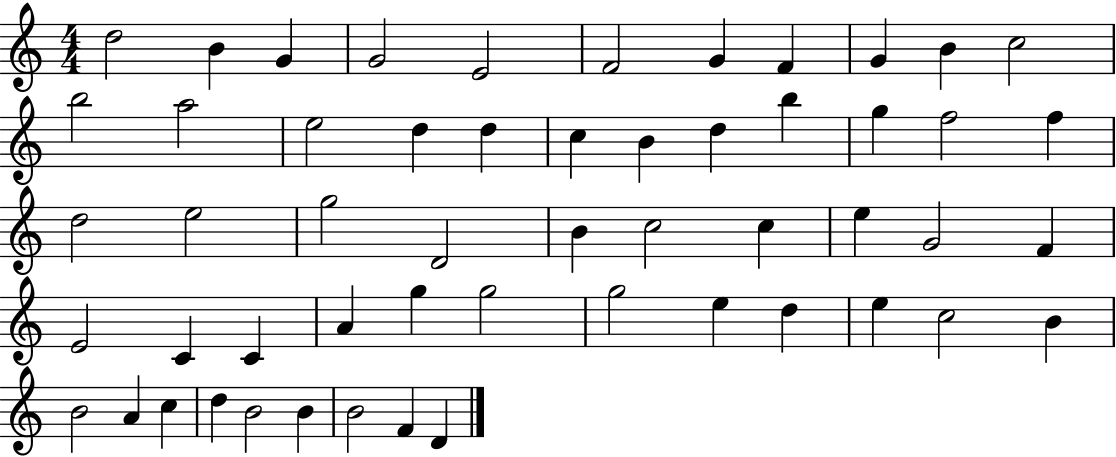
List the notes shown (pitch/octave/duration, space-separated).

D5/h B4/q G4/q G4/h E4/h F4/h G4/q F4/q G4/q B4/q C5/h B5/h A5/h E5/h D5/q D5/q C5/q B4/q D5/q B5/q G5/q F5/h F5/q D5/h E5/h G5/h D4/h B4/q C5/h C5/q E5/q G4/h F4/q E4/h C4/q C4/q A4/q G5/q G5/h G5/h E5/q D5/q E5/q C5/h B4/q B4/h A4/q C5/q D5/q B4/h B4/q B4/h F4/q D4/q